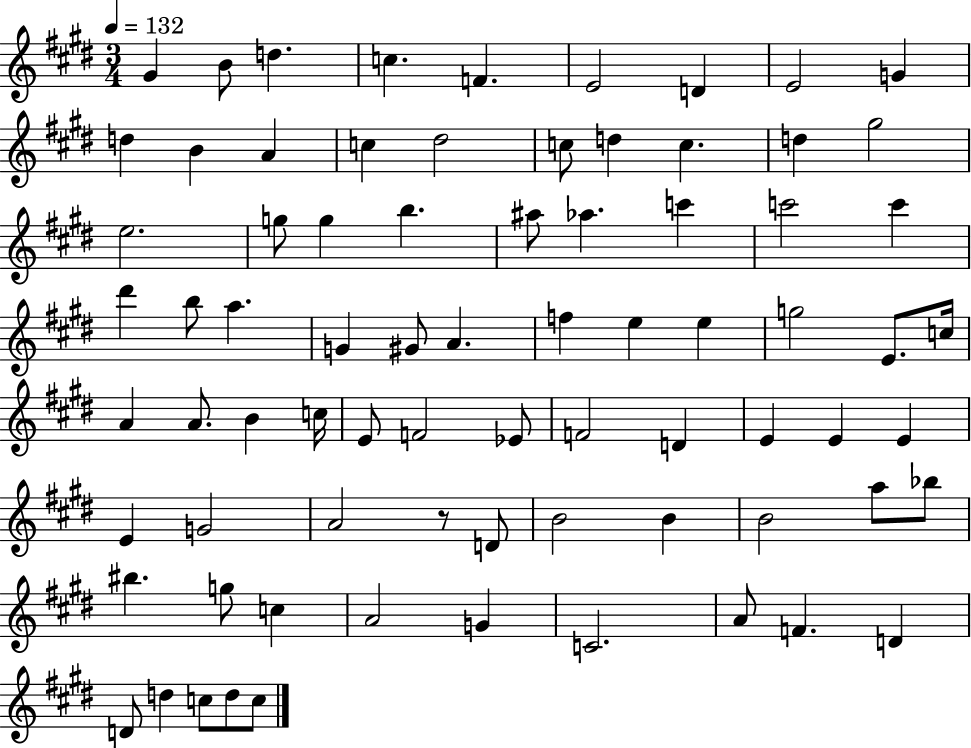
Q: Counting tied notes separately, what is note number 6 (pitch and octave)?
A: E4